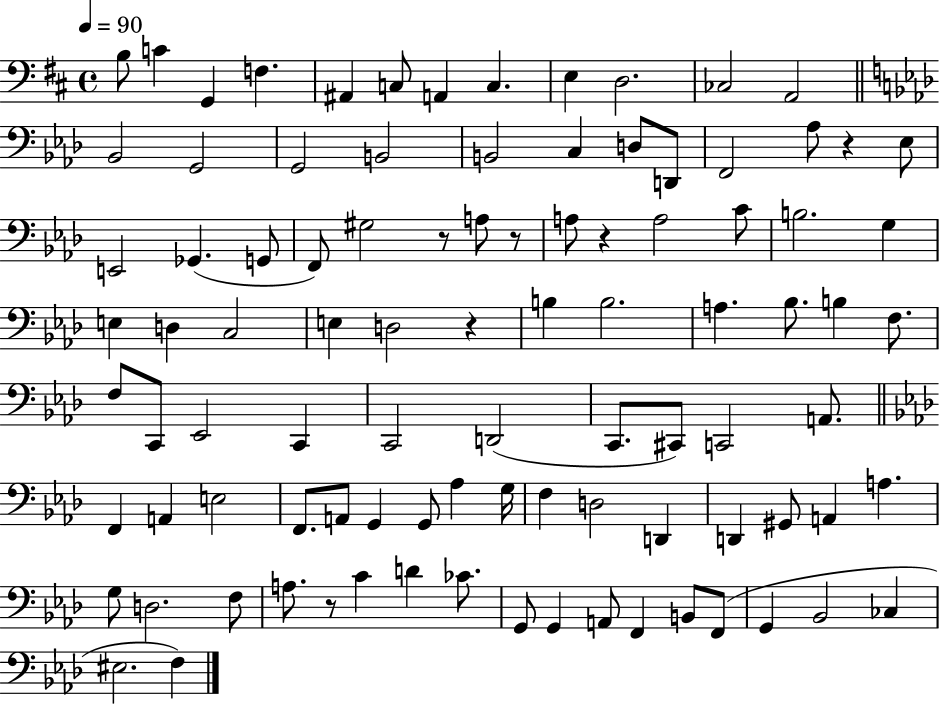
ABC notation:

X:1
T:
M:C
L:1/8
Q:1/4=90
K:D clef=bass
B, =C2 G,,2 =F,3 | ^A,,2 =C, =A,,2 =C,3 | E,2 D,6 | _C,4 A,,4 ||
K:Ab clef=bass
B,,4 G,,4 | G,,4 =B,,4 | =B,,4 C,2 =D, =D,, | F,,4 A, z2 E, |
=E,,4 (_G,,3 =G,, | F,,) ^G,4 z =A, z | =A, z2 =A,4 C | =B,6 G,2 |
=E,2 =D,2 C,4 | =E,2 =D,4 z2 | =B,2 =B,6 | =A,3 B,3/2 =B,2 F,3/2 |
F, C,, E,,4 C,,2 | C,,4 (=D,,4 | C,,3/2 ^C,,) =C,,4 =A,,3/2 ||
K:Fm clef=bass
F,,2 =A,,2 =E,4 | F,,3/2 =A,, G,,2 G,, _A,2 G,/2 | F,2 =D,4 =D,,2 | =D,,2 ^G,, =A,,2 =A,3 |
G, =D,6 F, | =A,3/2 z C2 =D2 _C3/2 | G,, G,,2 =A,, F,,2 =B,, (F,, | G,,2 B,,4 _C,2 |
^E,6 F,2) |]